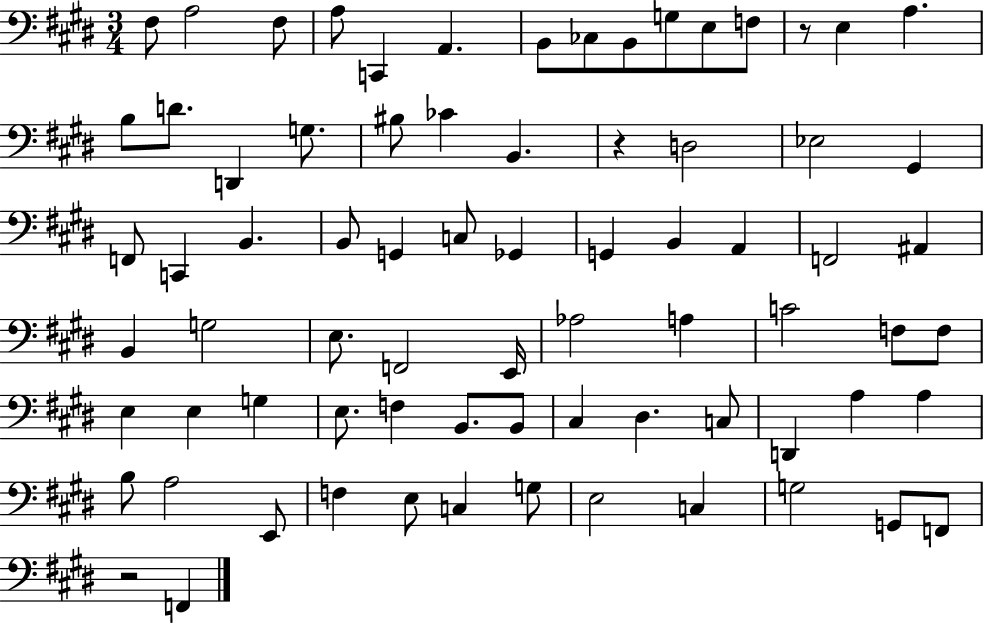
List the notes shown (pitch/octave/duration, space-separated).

F#3/e A3/h F#3/e A3/e C2/q A2/q. B2/e Cb3/e B2/e G3/e E3/e F3/e R/e E3/q A3/q. B3/e D4/e. D2/q G3/e. B#3/e Cb4/q B2/q. R/q D3/h Eb3/h G#2/q F2/e C2/q B2/q. B2/e G2/q C3/e Gb2/q G2/q B2/q A2/q F2/h A#2/q B2/q G3/h E3/e. F2/h E2/s Ab3/h A3/q C4/h F3/e F3/e E3/q E3/q G3/q E3/e. F3/q B2/e. B2/e C#3/q D#3/q. C3/e D2/q A3/q A3/q B3/e A3/h E2/e F3/q E3/e C3/q G3/e E3/h C3/q G3/h G2/e F2/e R/h F2/q